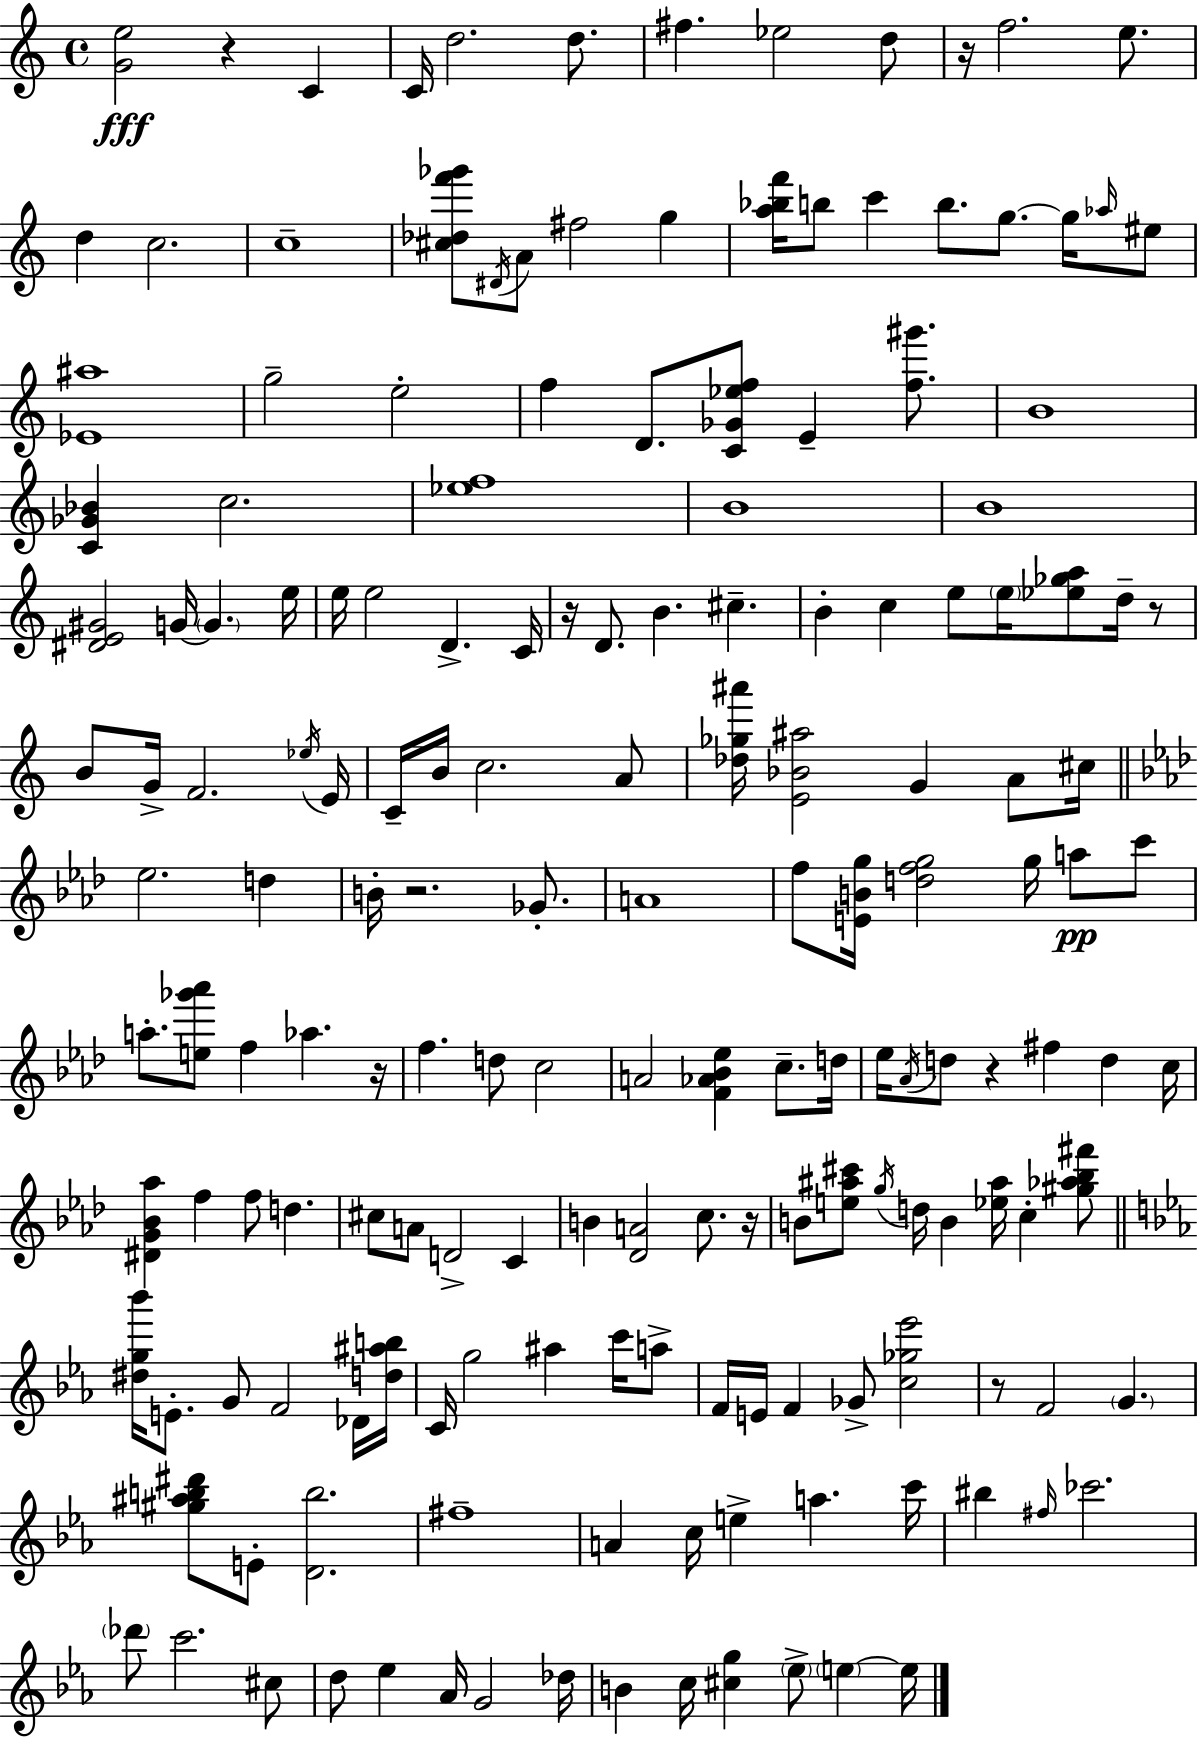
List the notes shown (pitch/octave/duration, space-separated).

[G4,E5]/h R/q C4/q C4/s D5/h. D5/e. F#5/q. Eb5/h D5/e R/s F5/h. E5/e. D5/q C5/h. C5/w [C#5,Db5,F6,Gb6]/e {D#4/s} A4/e F#5/h G5/q [A5,Bb5,F6]/s B5/e C6/q B5/e. G5/e. G5/s {Ab5/s} E#5/e [Eb4,A#5]/w G5/h E5/h F5/q D4/e. [C4,Gb4,Eb5,F5]/e E4/q [F5,G#6]/e. B4/w [C4,Gb4,Bb4]/q C5/h. [Eb5,F5]/w B4/w B4/w [D#4,E4,G#4]/h G4/s G4/q. E5/s E5/s E5/h D4/q. C4/s R/s D4/e. B4/q. C#5/q. B4/q C5/q E5/e E5/s [Eb5,Gb5,A5]/e D5/s R/e B4/e G4/s F4/h. {Eb5/s} E4/s C4/s B4/s C5/h. A4/e [Db5,Gb5,A#6]/s [E4,Bb4,A#5]/h G4/q A4/e C#5/s Eb5/h. D5/q B4/s R/h. Gb4/e. A4/w F5/e [E4,B4,G5]/s [D5,F5,G5]/h G5/s A5/e C6/e A5/e. [E5,Gb6,Ab6]/e F5/q Ab5/q. R/s F5/q. D5/e C5/h A4/h [F4,Ab4,Bb4,Eb5]/q C5/e. D5/s Eb5/s {Ab4/s} D5/e R/q F#5/q D5/q C5/s [D#4,G4,Bb4,Ab5]/q F5/q F5/e D5/q. C#5/e A4/e D4/h C4/q B4/q [Db4,A4]/h C5/e. R/s B4/e [E5,A#5,C#6]/e {G5/s} D5/s B4/q [Eb5,A#5]/s C5/q [G#5,Ab5,Bb5,F#6]/e [D#5,G5,Bb6]/s E4/e. G4/e F4/h Db4/s [D5,A#5,B5]/s C4/s G5/h A#5/q C6/s A5/e F4/s E4/s F4/q Gb4/e [C5,Gb5,Eb6]/h R/e F4/h G4/q. [G#5,A#5,B5,D#6]/e E4/e [D4,B5]/h. F#5/w A4/q C5/s E5/q A5/q. C6/s B#5/q {F#5/s} Cb6/h. Db6/e C6/h. C#5/e D5/e Eb5/q Ab4/s G4/h Db5/s B4/q C5/s [C#5,G5]/q Eb5/e E5/q E5/s